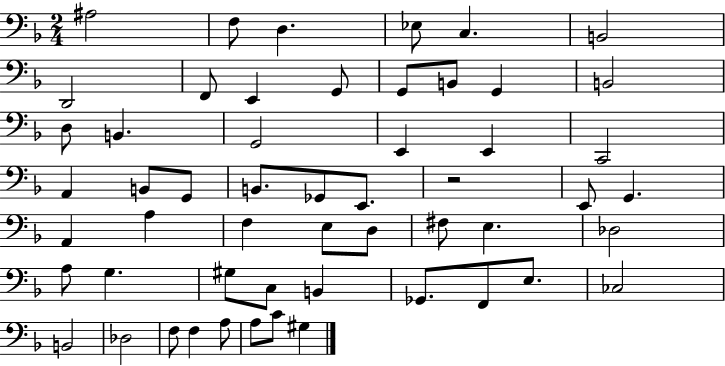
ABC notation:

X:1
T:
M:2/4
L:1/8
K:F clef=bass
^A,4 | F, D,3 | _E, C,3 | =B,,4 |
D,,4 | F,, E,,2 G,, | G,, =B,, G,,2 | =B,,4 |
D, =B,,3 | G,,4 | E,,2 E,,2 | C,,4 |
A,,2 =B,, G,, | =B,,3/2 _G,, E,,3/2 | z4 | E,, G,,3 |
A,,2 A,2 | F,2 E, D, | ^F, E,3 | _D,4 |
A, G,3 | ^G, C, =B,,2 | _G,,3/2 F,, E,3/2 | _C,4 |
=B,,4 | _D,4 | F, F,2 A, | A, C ^G,2 |]